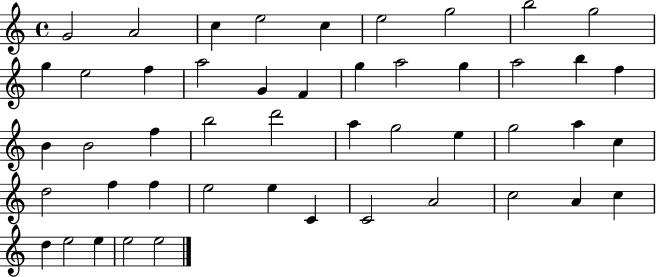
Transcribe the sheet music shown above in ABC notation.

X:1
T:
M:C
L:1/8
K:C
G4 A4 | c2 e4 c2 | e4 g4 | b4 g4 |
g2 e4 f2 | a4 G2 F2 | g2 a4 g2 | a4 b2 f2 |
B2 B4 f2 | b4 d'4 | a2 g4 e2 | g4 a2 c2 |
d4 f2 f2 | e4 e2 C2 | C4 A4 | c4 A2 c2 |
d2 e4 e2 | e4 e4 |]